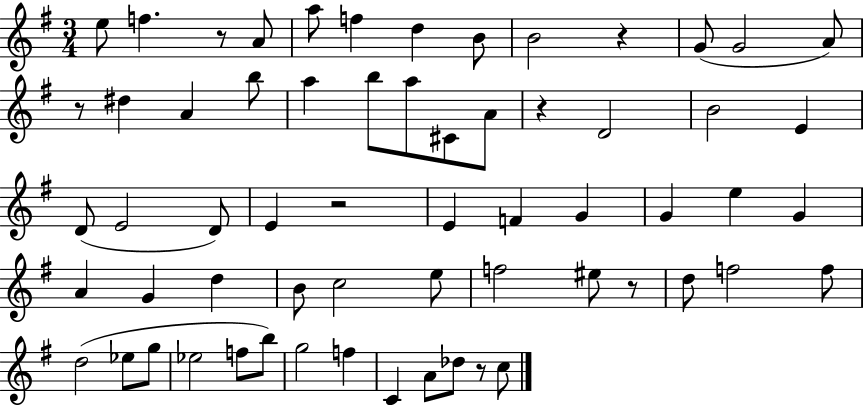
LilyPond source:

{
  \clef treble
  \numericTimeSignature
  \time 3/4
  \key g \major
  e''8 f''4. r8 a'8 | a''8 f''4 d''4 b'8 | b'2 r4 | g'8( g'2 a'8) | \break r8 dis''4 a'4 b''8 | a''4 b''8 a''8 cis'8 a'8 | r4 d'2 | b'2 e'4 | \break d'8( e'2 d'8) | e'4 r2 | e'4 f'4 g'4 | g'4 e''4 g'4 | \break a'4 g'4 d''4 | b'8 c''2 e''8 | f''2 eis''8 r8 | d''8 f''2 f''8 | \break d''2( ees''8 g''8 | ees''2 f''8 b''8) | g''2 f''4 | c'4 a'8 des''8 r8 c''8 | \break \bar "|."
}